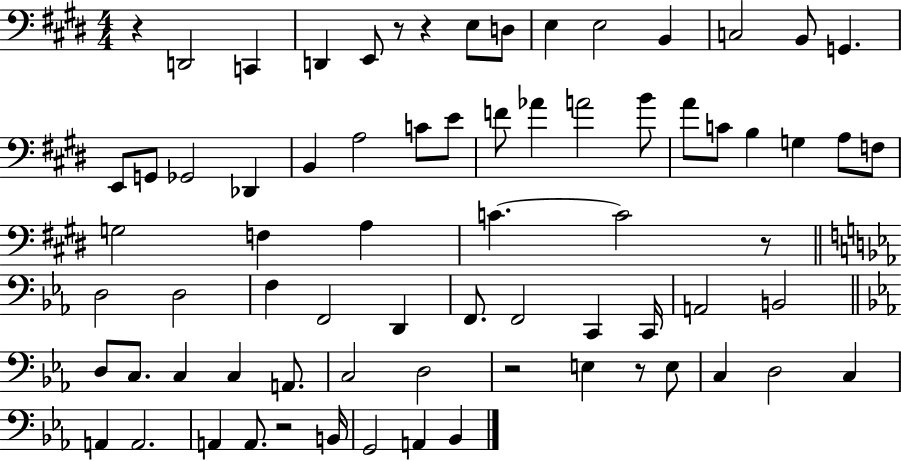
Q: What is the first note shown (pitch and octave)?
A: D2